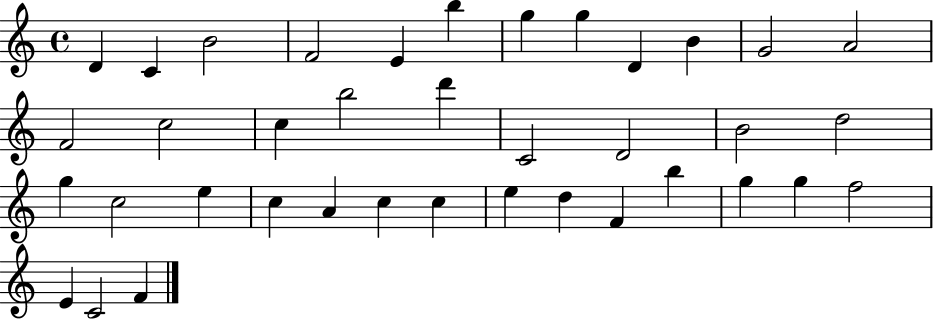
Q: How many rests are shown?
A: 0